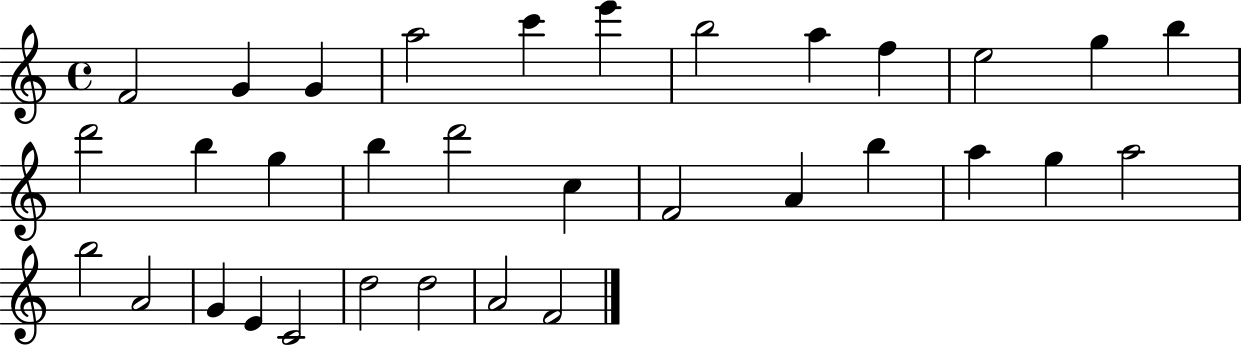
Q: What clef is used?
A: treble